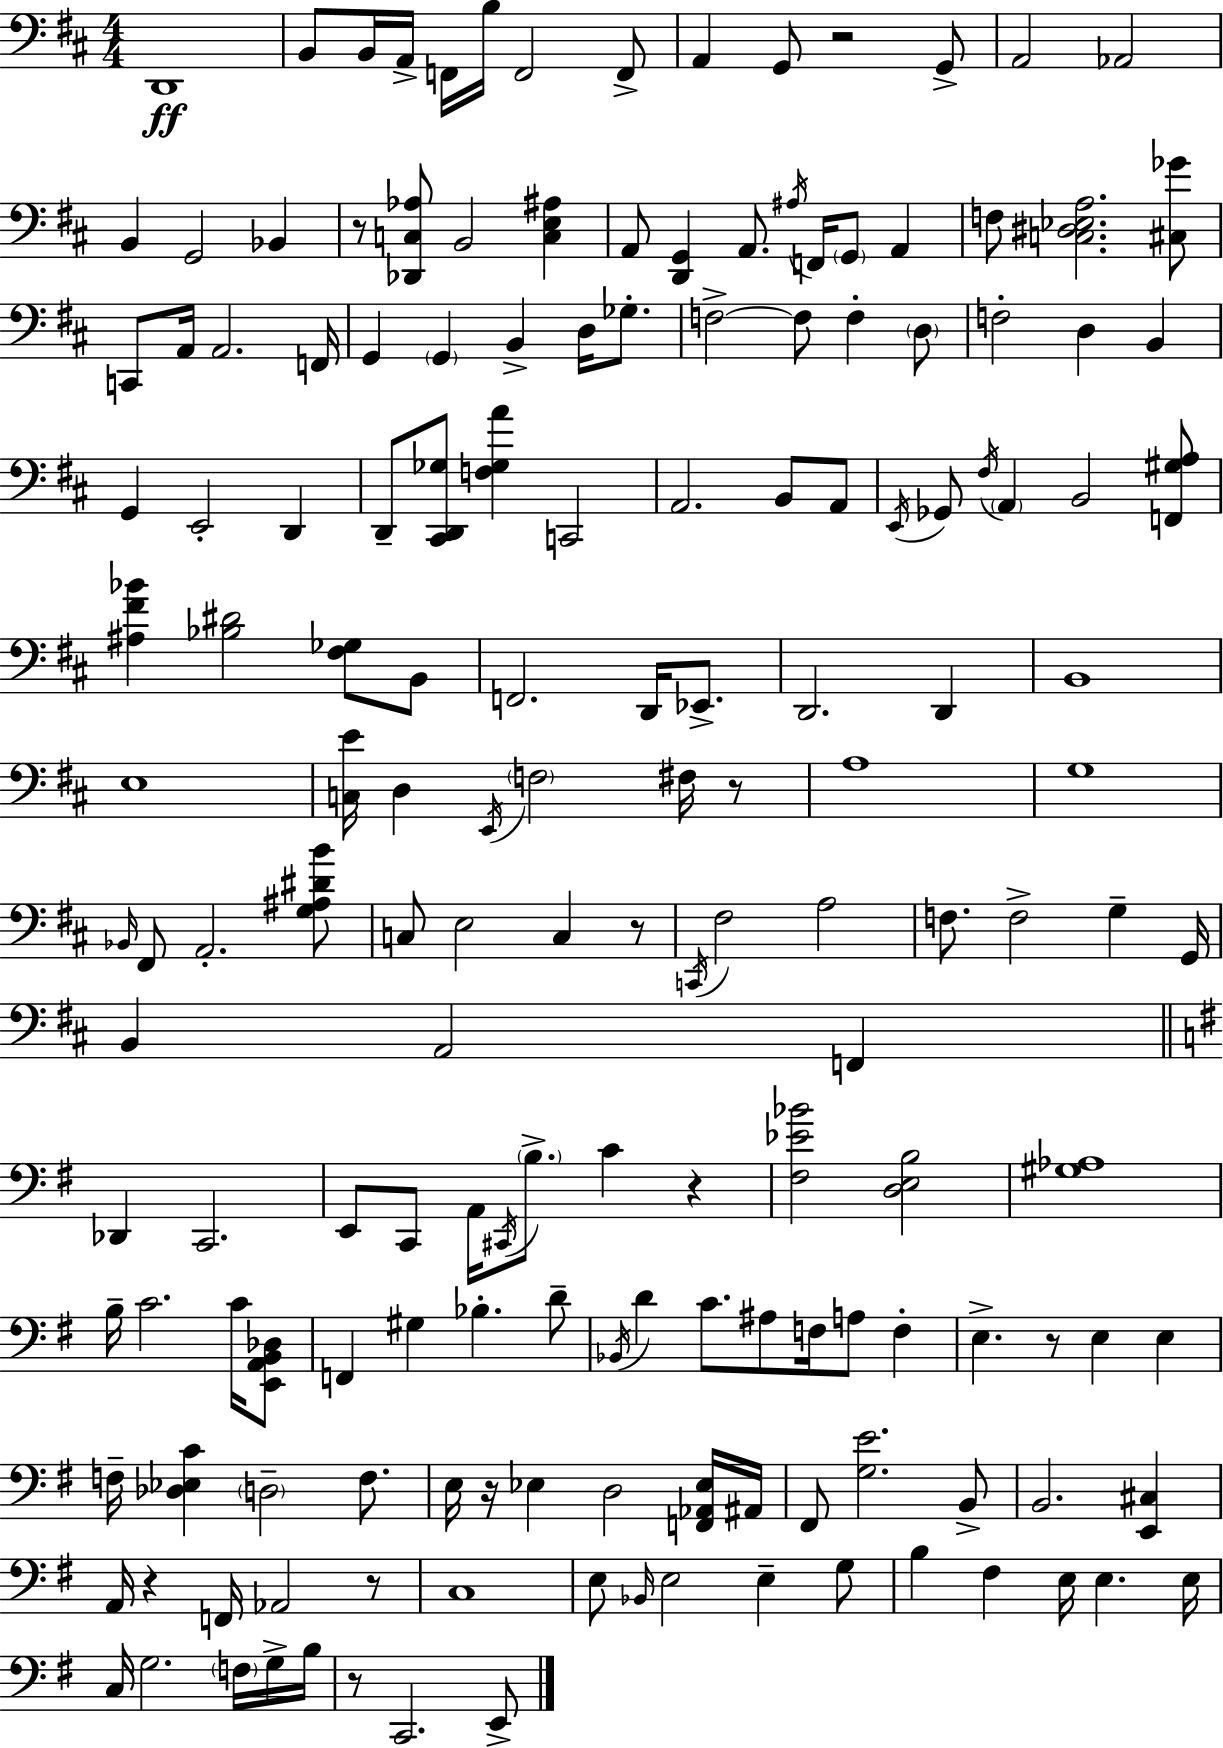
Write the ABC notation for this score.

X:1
T:
M:4/4
L:1/8
K:D clef=bass
!ff!D,,8 | B,, B,,/2 !accent!A,,/2 =F,,/2 B,/2 =F,,4 !accent!=F,, | A,,2 G,, z4 !accent!G,, | A,,4 _A,,4 |
B,,2 G,,4 _B,,2 | z [_D,,=C,_A,] B,,4 [=C,E,^A,]2 | A,, [D,,G,,]2 A,,3/2 {/^A,/2} =F,,/2 G,, =A,,2 | =F, [=C,^D,_E,A,]6 [^C,_G] |
=C,, A,,/2 A,,6 =F,,/2 | G,,2 G,,2 !accent!B,,2 D,/2 ._G,3/2 | !accent!=F,4- =F, .=F,2 D, | .=F,4 D,2 B,,2 |
G,,2 .E,,4 D,,2 | !tenuto!D,, [C,,D,,_G,] [=F,_G,A]2 =C,,4 | A,,6 B,, A,, | {/E,,/2} _G,, {/F,/2} A,,2 B,,4 [=F,,^G,A,] |
[^A,F_B]2 [_B,^D]4 [F,_G,] =B,, | =F,,6 D,,/2 !accent!_E,,3/2 | D,,6 D,,2 | B,,8 |
E,8 | [=C,E]/2 D,2 {/E,,/2} =F,4 ^F,/2 z | A,8 | G,8 |
{_B,,/2} F,, .A,,6 [G,^A,^D=B] | =C, E,4 =C,2 z | {/=C,,/2} F,4 A,4 | =F,3/2 !accent!=F,4 !tenuto!G,2 G,,/2 |
B,,2 A,,4 =F,,2 ||
K:Em clef=bass
_D,,2 C,,6 | E,, C,, A,,/2 {/^C,,/2} !accent!B,3/2 =C2 z2 | [F,_E_B]4 [D,=E,=B,]4 | [^G,_A,]8 |
!tenuto!B,/2 C6 C/2 [E,,A,,B,,_D,] | =F,,2 ^G,2 ._B,3 !tenuto!D | {/_B,,/2} D2 C3/2 ^A, =F,/2 =A, .=F,2 | !accent!E,3 z E,2 E,2 |
!tenuto!=F,/2 [_D,_E,C]2 !tenuto!=D,4 =F,3/2 | E,/2 z/2 _E,2 D,4 [=F,,_A,,_E,]/2 ^A,,/2 | F,, [G,E]6 !accent!B,, | B,,6 [E,,^C,]2 |
A,,/2 z2 =F,,/2 _A,,4 z | C,8 | E, {_B,,/2} E,4 !tenuto!E,2 G, | B,2 F,2 E,/2 E,3 E,/2 |
C,/2 G,6 =F,/2 !accent!G,/2 B,/2 | z C,,6 !accent!E,, |]